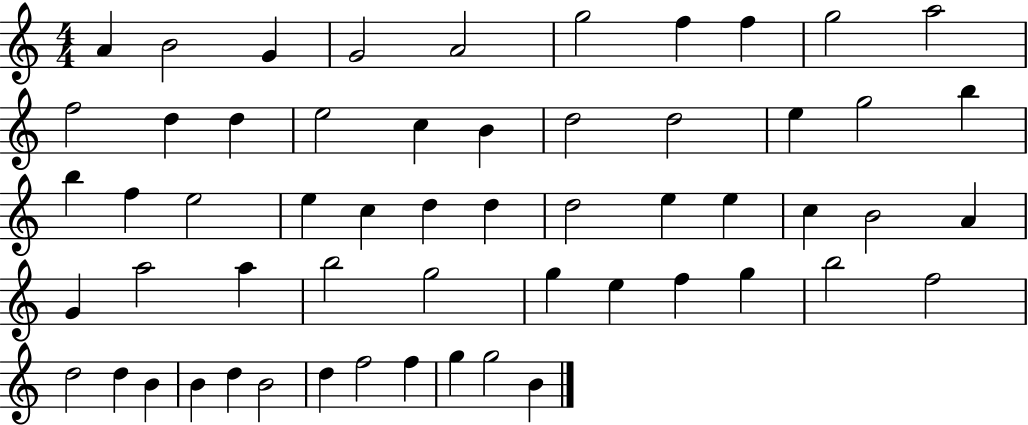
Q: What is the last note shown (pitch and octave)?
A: B4